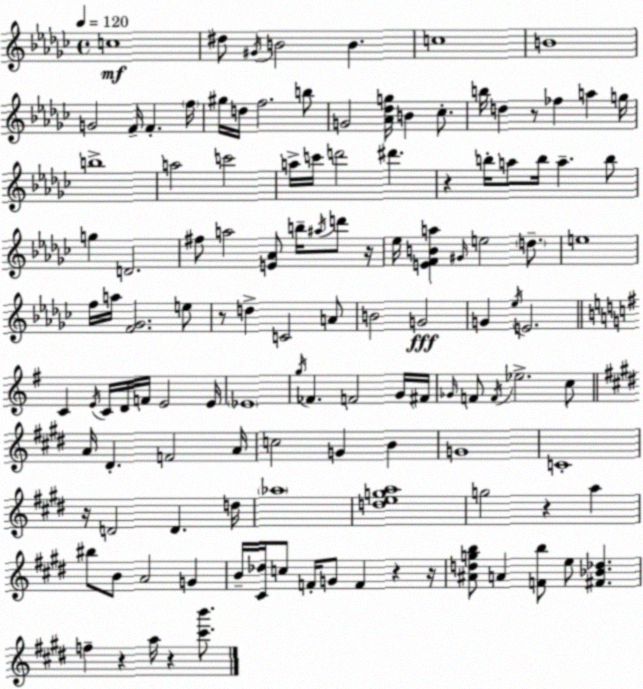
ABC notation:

X:1
T:
M:C
L:1/8
Q:1/4=120
K:Ebm
!mf!=c8 | ^d {/^G/2} =B4 =B3 | =c8 | =B8 |
=G4 !tenuto!F/2 .F3 f/2 | ^g/2 =d/2 f6 =b | =G4 [Ad=g]/2 =B2 .c3/2 | =b/2 =d2 z _f2 =a2 =g/2 |
!accent!=b8 | =a4 =c'4 | !accent!=a/2 =c'/2 =d'4 ^d'3 | z2 .=b/2 =a =b/2 !tenuto!=a3 =b |
=g2 =D6 | ^f =a4 [=E_A] !tenuto!=b/2 {/^a/2} =d' z/2 | e/2 [=EF=B=a]2 {^G/2} =e4 !tenuto!=d3/2 | =e8 |
f/2 =a/2 [FG]6 =e | z !accent!=d2 =C4 =A | =B4 !fff!=G4 | =G2 {/e/2} =E6 ||
K:G
C2 {/E/2} C/2 D/2 =F/2 E4 E/2 | _E8 | {/g/2} _F3 =F4 G/2 ^F/2 | {_G/2} =F {/=F/2} !accent!_e6 c ||
K:E
A/2 .D3 =F4 A/2 | =c4 =G2 B2 | =G8 | .=C8 |
z/2 =D4 =D3 =d/2 | _a8 | [=de=ga]8 | =g4 z2 a2 |
^b =B A4 =G2 | !tenuto!B/2 [C_d]/2 =c .=F/2 =G =F2 z2 z/2 | [^A=d=gb] =A2 [=Fb] e [^F_B_d]3 | !tenuto!=f2 z2 a/2 z2 [c'b']3/2 |]